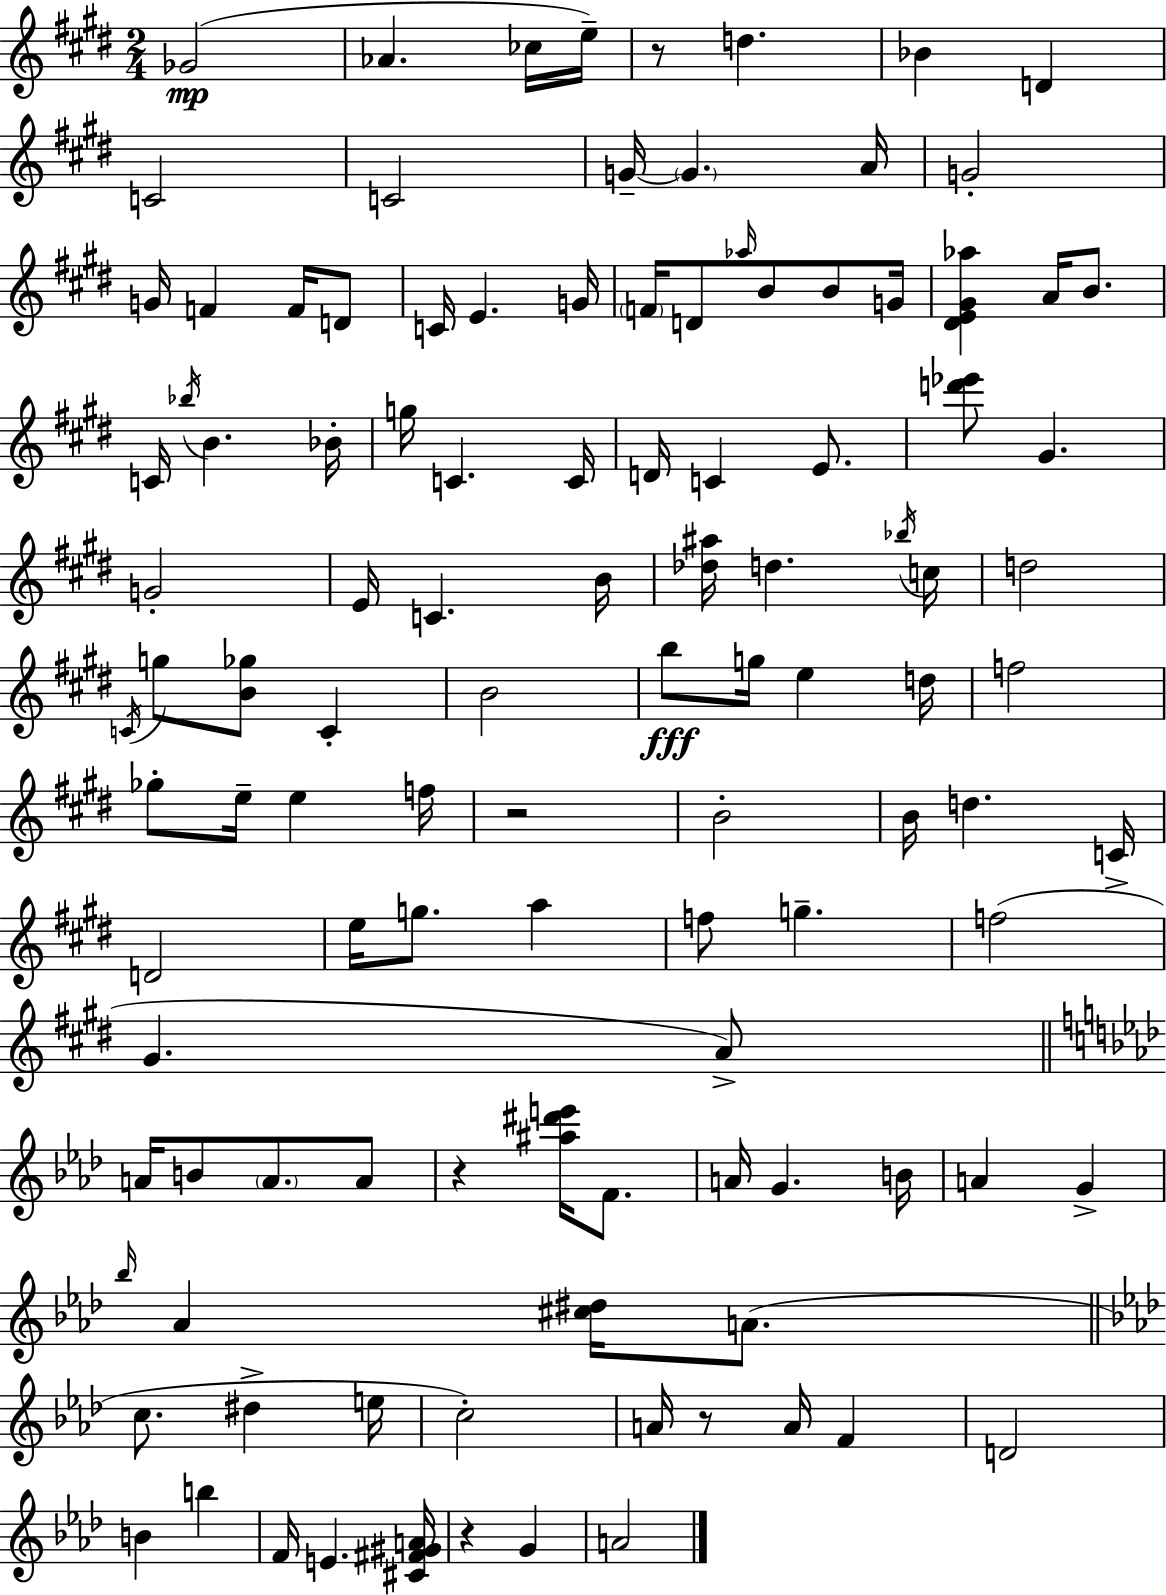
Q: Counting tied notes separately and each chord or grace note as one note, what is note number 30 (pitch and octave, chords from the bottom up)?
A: C4